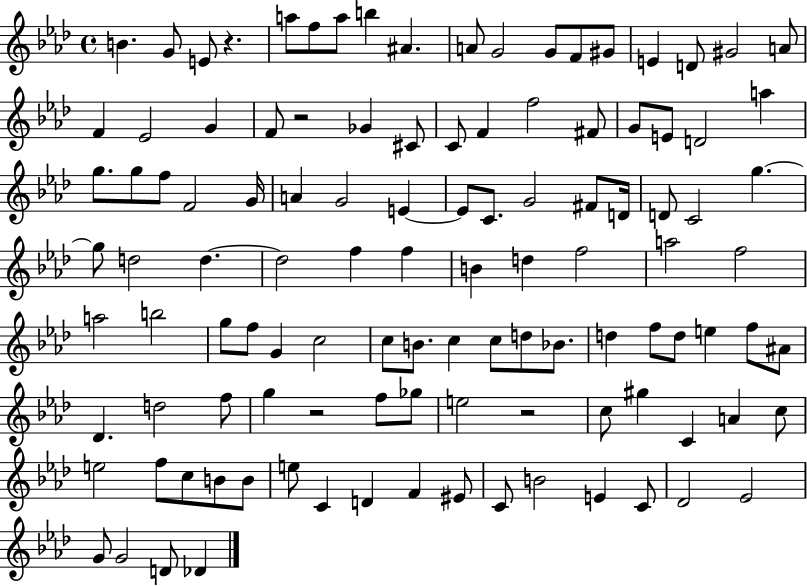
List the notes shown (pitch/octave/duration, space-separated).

B4/q. G4/e E4/e R/q. A5/e F5/e A5/e B5/q A#4/q. A4/e G4/h G4/e F4/e G#4/e E4/q D4/e G#4/h A4/e F4/q Eb4/h G4/q F4/e R/h Gb4/q C#4/e C4/e F4/q F5/h F#4/e G4/e E4/e D4/h A5/q G5/e. G5/e F5/e F4/h G4/s A4/q G4/h E4/q E4/e C4/e. G4/h F#4/e D4/s D4/e C4/h G5/q. G5/e D5/h D5/q. D5/h F5/q F5/q B4/q D5/q F5/h A5/h F5/h A5/h B5/h G5/e F5/e G4/q C5/h C5/e B4/e. C5/q C5/e D5/e Bb4/e. D5/q F5/e D5/e E5/q F5/e A#4/e Db4/q. D5/h F5/e G5/q R/h F5/e Gb5/e E5/h R/h C5/e G#5/q C4/q A4/q C5/e E5/h F5/e C5/e B4/e B4/e E5/e C4/q D4/q F4/q E#4/e C4/e B4/h E4/q C4/e Db4/h Eb4/h G4/e G4/h D4/e Db4/q